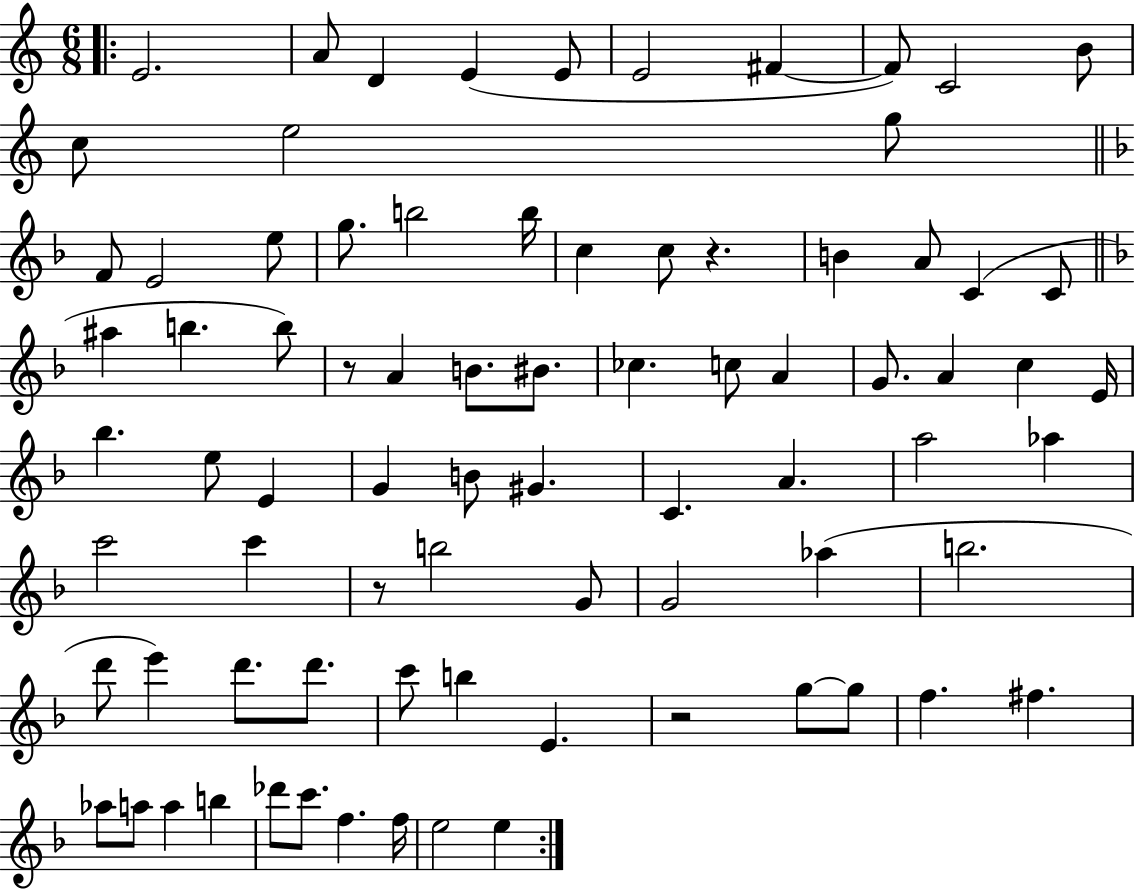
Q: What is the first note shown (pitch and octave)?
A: E4